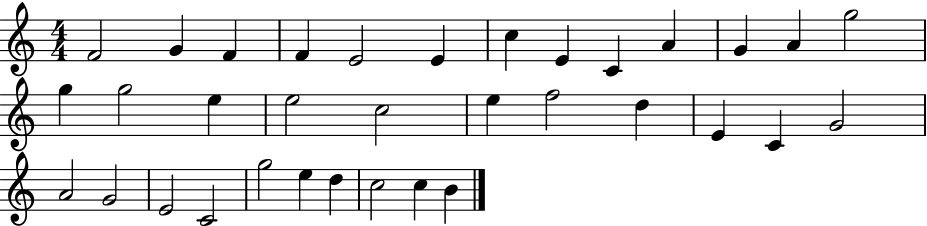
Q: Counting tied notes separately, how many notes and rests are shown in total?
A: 34